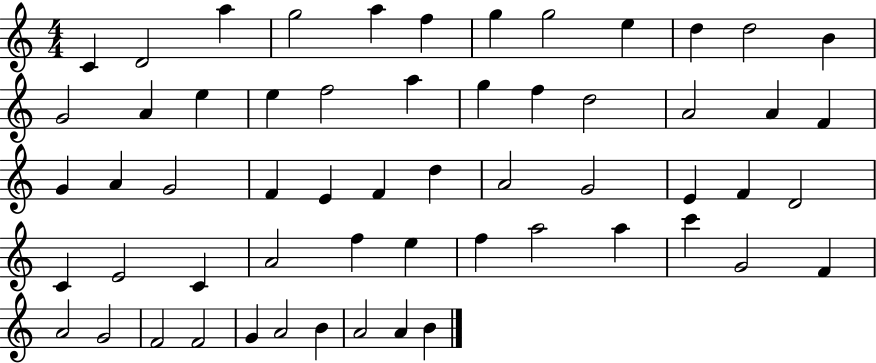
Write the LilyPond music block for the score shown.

{
  \clef treble
  \numericTimeSignature
  \time 4/4
  \key c \major
  c'4 d'2 a''4 | g''2 a''4 f''4 | g''4 g''2 e''4 | d''4 d''2 b'4 | \break g'2 a'4 e''4 | e''4 f''2 a''4 | g''4 f''4 d''2 | a'2 a'4 f'4 | \break g'4 a'4 g'2 | f'4 e'4 f'4 d''4 | a'2 g'2 | e'4 f'4 d'2 | \break c'4 e'2 c'4 | a'2 f''4 e''4 | f''4 a''2 a''4 | c'''4 g'2 f'4 | \break a'2 g'2 | f'2 f'2 | g'4 a'2 b'4 | a'2 a'4 b'4 | \break \bar "|."
}